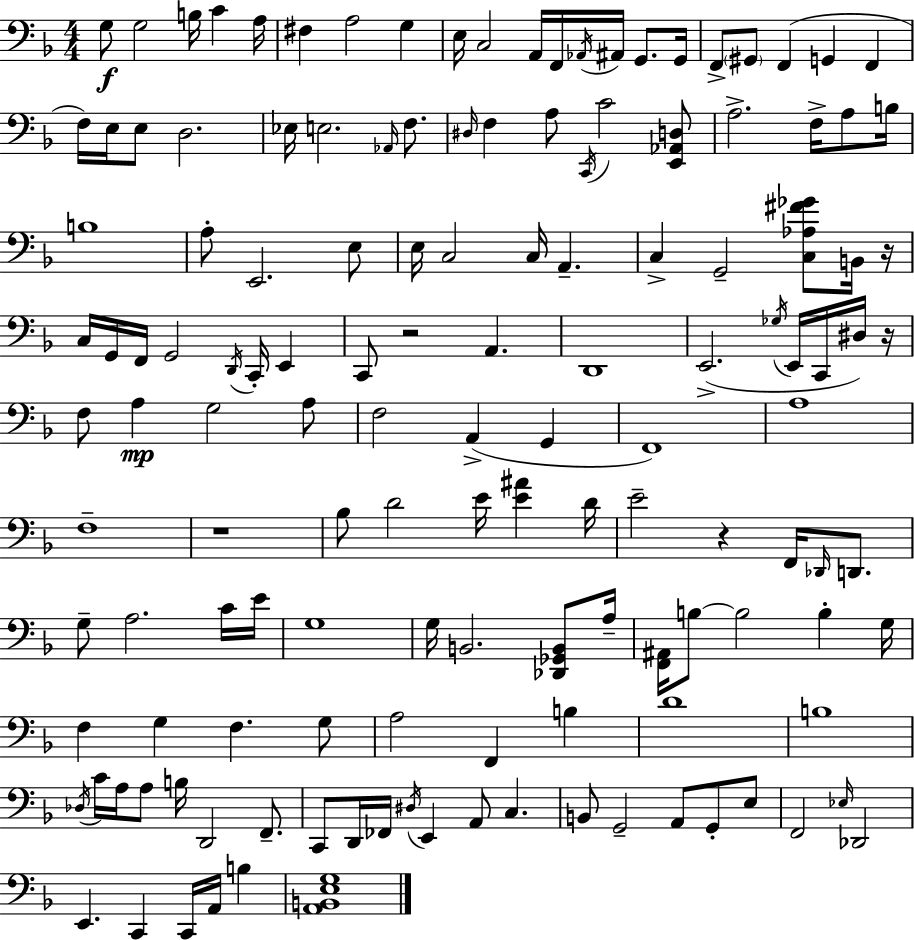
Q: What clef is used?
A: bass